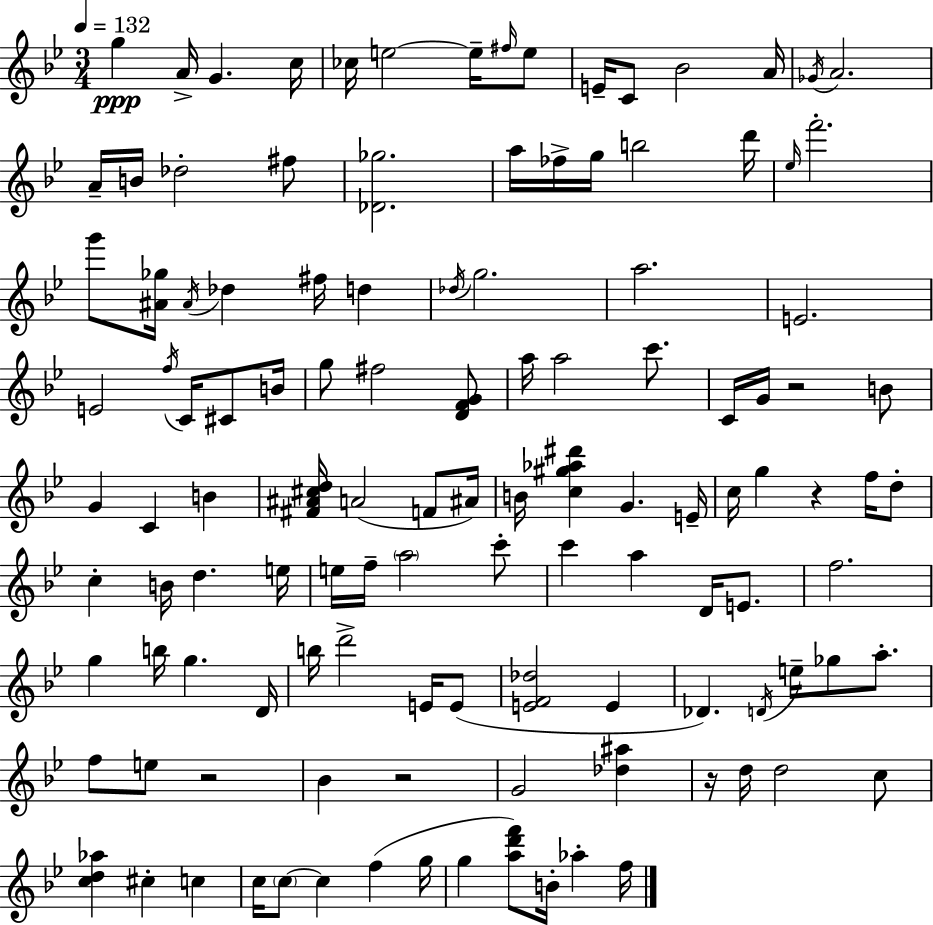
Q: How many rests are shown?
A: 5